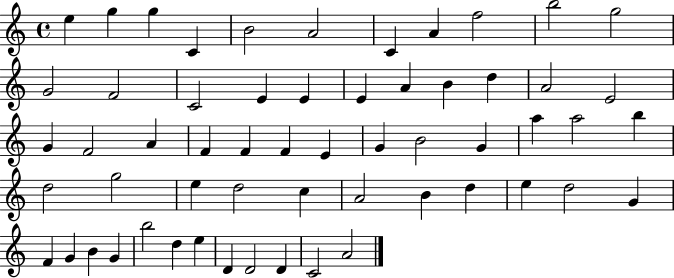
E5/q G5/q G5/q C4/q B4/h A4/h C4/q A4/q F5/h B5/h G5/h G4/h F4/h C4/h E4/q E4/q E4/q A4/q B4/q D5/q A4/h E4/h G4/q F4/h A4/q F4/q F4/q F4/q E4/q G4/q B4/h G4/q A5/q A5/h B5/q D5/h G5/h E5/q D5/h C5/q A4/h B4/q D5/q E5/q D5/h G4/q F4/q G4/q B4/q G4/q B5/h D5/q E5/q D4/q D4/h D4/q C4/h A4/h